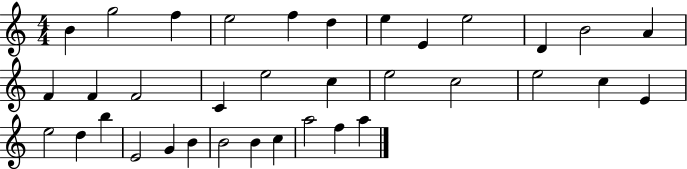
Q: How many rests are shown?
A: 0